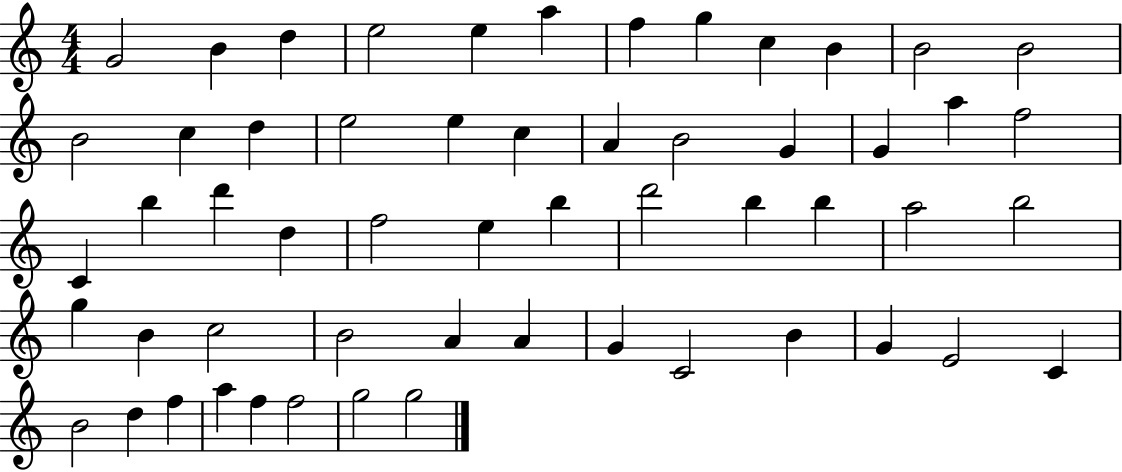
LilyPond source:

{
  \clef treble
  \numericTimeSignature
  \time 4/4
  \key c \major
  g'2 b'4 d''4 | e''2 e''4 a''4 | f''4 g''4 c''4 b'4 | b'2 b'2 | \break b'2 c''4 d''4 | e''2 e''4 c''4 | a'4 b'2 g'4 | g'4 a''4 f''2 | \break c'4 b''4 d'''4 d''4 | f''2 e''4 b''4 | d'''2 b''4 b''4 | a''2 b''2 | \break g''4 b'4 c''2 | b'2 a'4 a'4 | g'4 c'2 b'4 | g'4 e'2 c'4 | \break b'2 d''4 f''4 | a''4 f''4 f''2 | g''2 g''2 | \bar "|."
}